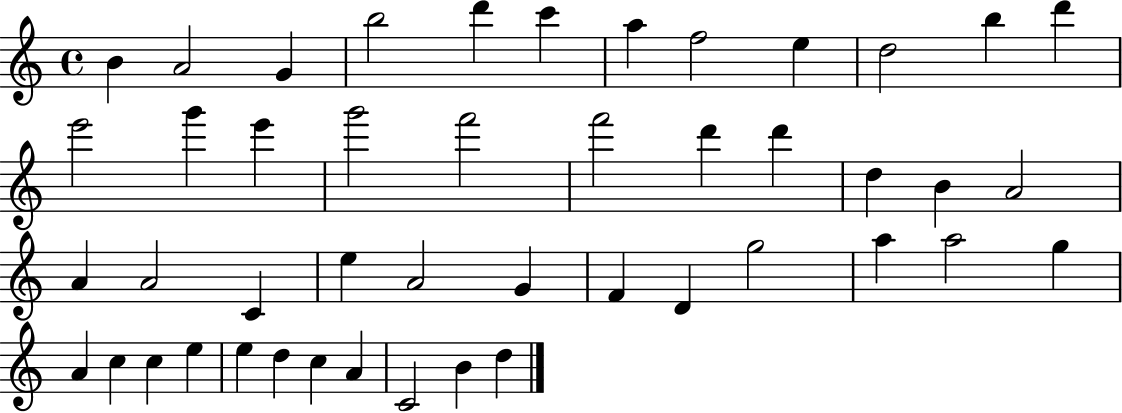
X:1
T:
M:C
L:1/8
K:C
B2 A4 G2 | b4 d'2 c'2 | a2 f4 e2 | d4 b2 d'2 |
e'4 g'2 e'2 | g'4 f'4 | f'4 d'2 d'2 | d2 B2 A4 |
A2 A4 C2 | e2 A4 G2 | F2 D2 g4 | a2 a4 g2 |
A2 c2 c2 e2 | e2 d2 c2 A2 | C4 B2 d2 |]